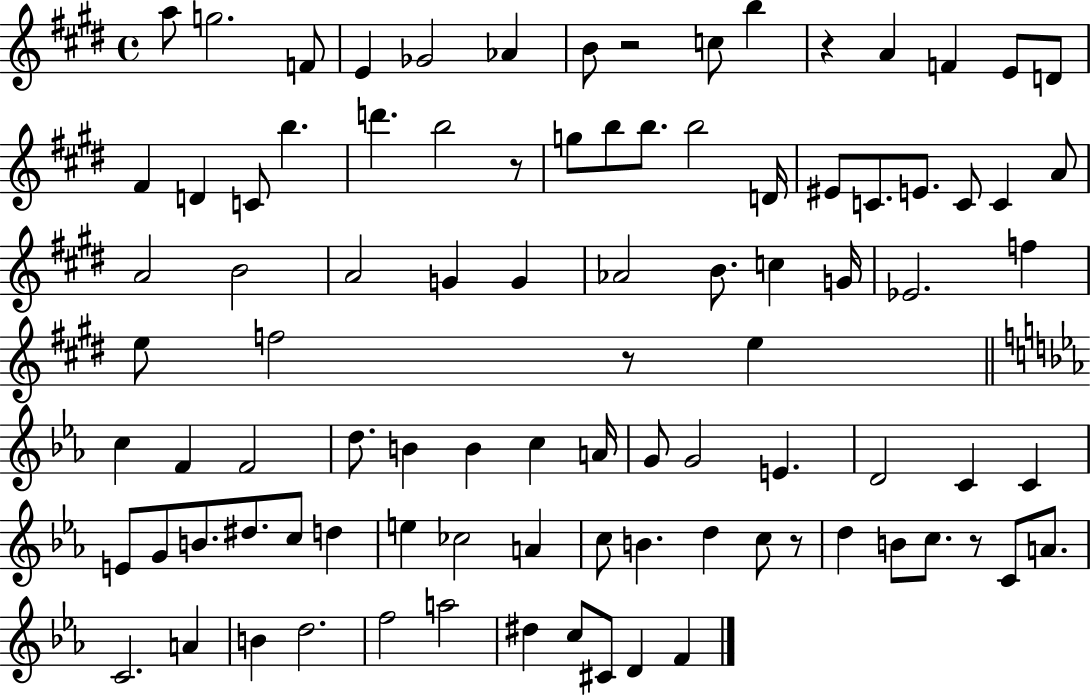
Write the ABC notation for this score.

X:1
T:
M:C
L:1/8
K:E
a =g6 =F | E2 _G4 _A2 | B z4 =c b2 | z2 A2 =F2 E =D |
F2 =D2 =C b3 | =d'3 b4 z | =g b b3/2 b4 =D/2 | ^E =C3/2 =E3/2 =C =C2 A |
A4 B4 | A4 =G2 =G2 | _A4 B3/2 =c2 =G/2 | _E6 =f2 |
e =f4 z e2 ||
K:Cm
c2 F2 F4 | d3/2 =B2 =B2 c2 =A/2 | G G4 =E3 | D4 C2 C2 |
=E G =B3/2 ^d3/2 c =d2 | =e2 _c4 =A2 | c =B3 d2 c z | d2 =B c3/2 z C =A3/2 |
C6 =A2 | =B2 d6 | f4 =a4 | ^d2 c ^C =D2 F2 |]